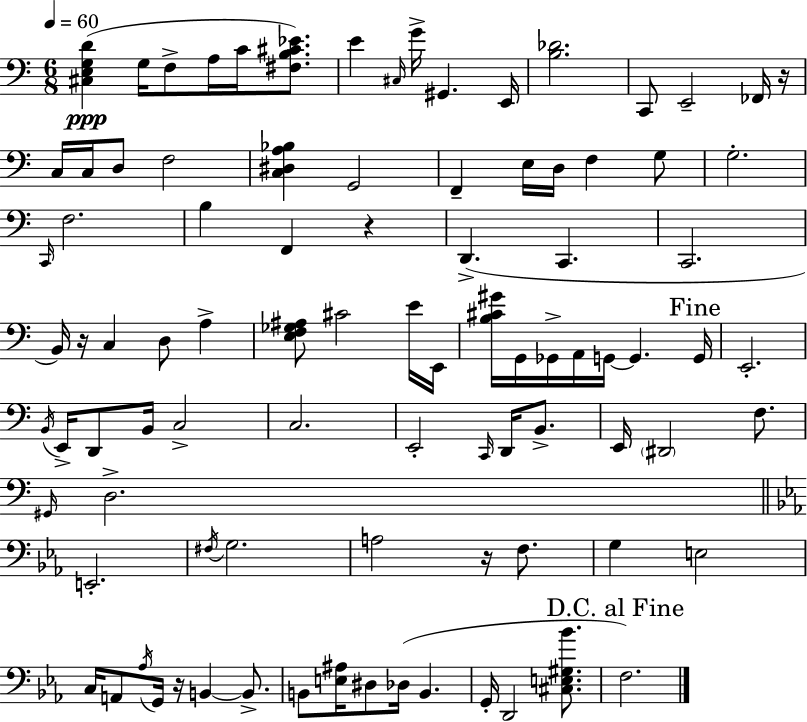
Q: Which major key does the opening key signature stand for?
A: C major